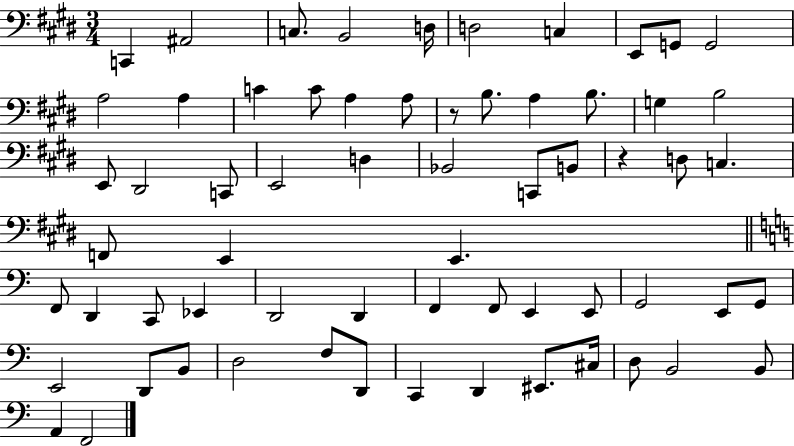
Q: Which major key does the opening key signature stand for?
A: E major